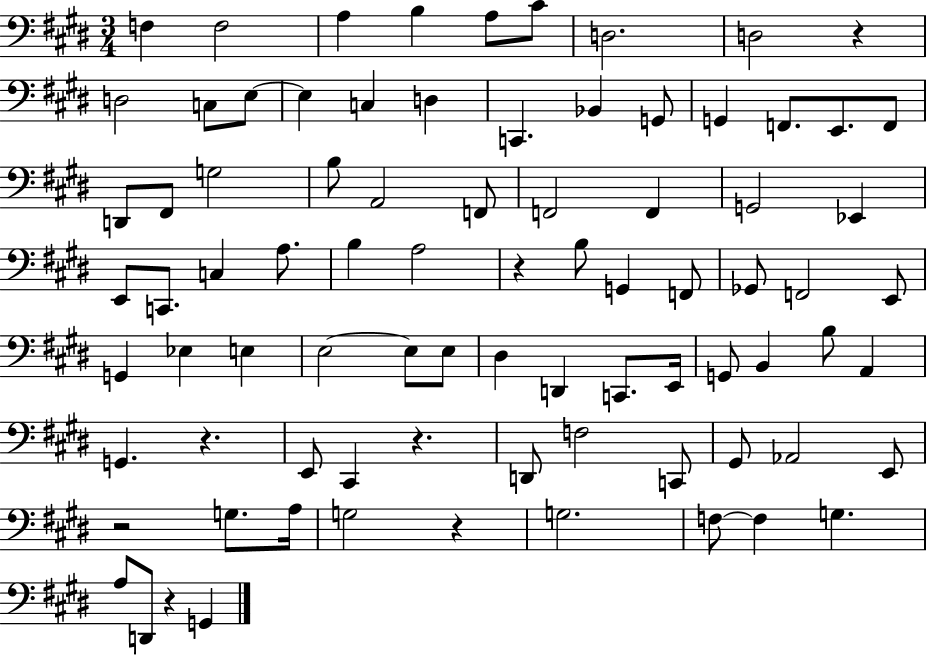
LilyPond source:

{
  \clef bass
  \numericTimeSignature
  \time 3/4
  \key e \major
  f4 f2 | a4 b4 a8 cis'8 | d2. | d2 r4 | \break d2 c8 e8~ | e4 c4 d4 | c,4. bes,4 g,8 | g,4 f,8. e,8. f,8 | \break d,8 fis,8 g2 | b8 a,2 f,8 | f,2 f,4 | g,2 ees,4 | \break e,8 c,8. c4 a8. | b4 a2 | r4 b8 g,4 f,8 | ges,8 f,2 e,8 | \break g,4 ees4 e4 | e2~ e8 e8 | dis4 d,4 c,8. e,16 | g,8 b,4 b8 a,4 | \break g,4. r4. | e,8 cis,4 r4. | d,8 f2 c,8 | gis,8 aes,2 e,8 | \break r2 g8. a16 | g2 r4 | g2. | f8~ f4 g4. | \break a8 d,8 r4 g,4 | \bar "|."
}